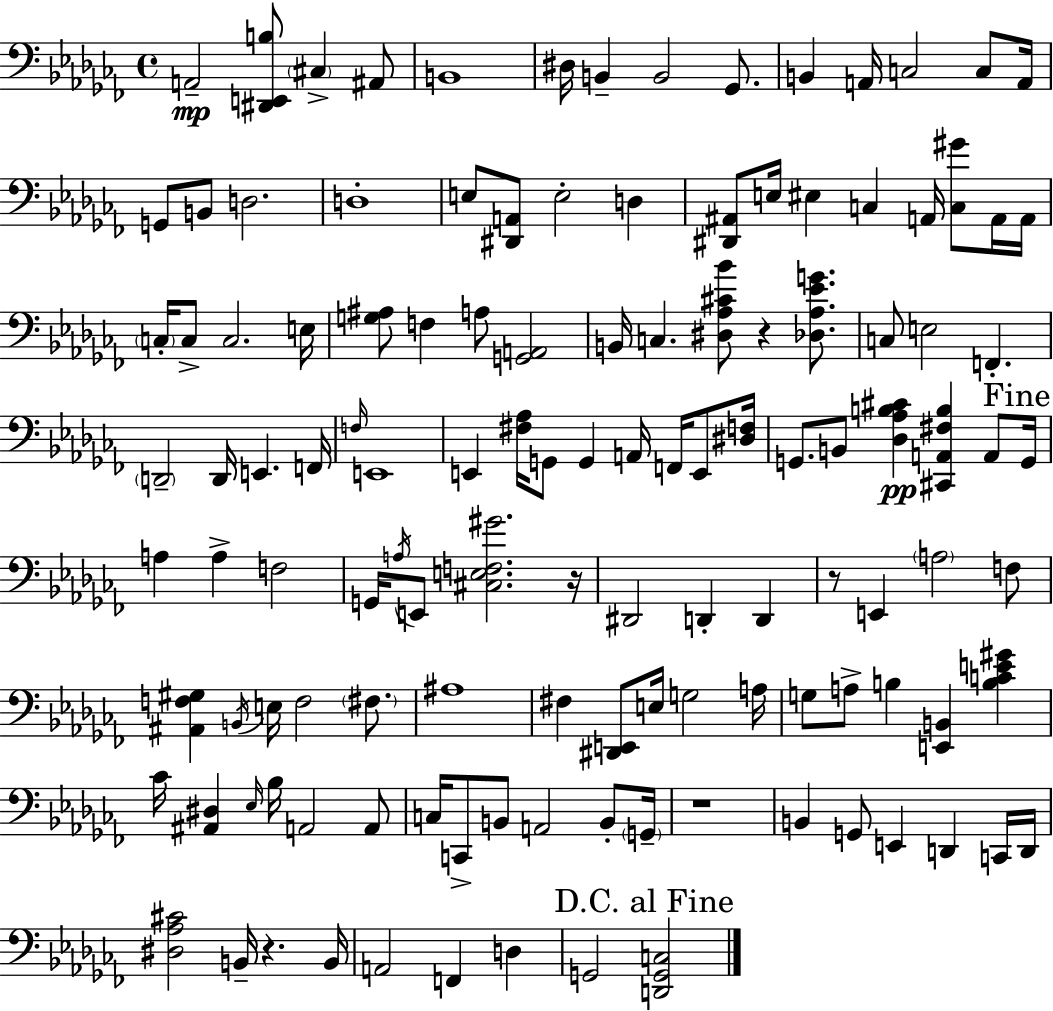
A2/h [D#2,E2,B3]/e C#3/q A#2/e B2/w D#3/s B2/q B2/h Gb2/e. B2/q A2/s C3/h C3/e A2/s G2/e B2/e D3/h. D3/w E3/e [D#2,A2]/e E3/h D3/q [D#2,A#2]/e E3/s E#3/q C3/q A2/s [C3,G#4]/e A2/s A2/s C3/s C3/e C3/h. E3/s [G3,A#3]/e F3/q A3/e [G2,A2]/h B2/s C3/q. [D#3,Ab3,C#4,Bb4]/e R/q [Db3,Ab3,Eb4,G4]/e. C3/e E3/h F2/q. D2/h D2/s E2/q. F2/s {F3/s} E2/w E2/q [F#3,Ab3]/s G2/e G2/q A2/s F2/s E2/e [D#3,F3]/s G2/e. B2/e [Db3,Ab3,B3,C#4]/q [C#2,A2,F#3,B3]/q A2/e G2/s A3/q A3/q F3/h G2/s {A3/s} E2/e [C#3,E3,F3,G#4]/h. R/s D#2/h D2/q D2/q R/e E2/q A3/h F3/e [A#2,F3,G#3]/q {B2/s} E3/s F3/h F#3/e. A#3/w F#3/q [D#2,E2]/e E3/s G3/h A3/s G3/e A3/e B3/q [E2,B2]/q [B3,C4,E4,G#4]/q Cb4/s [A#2,D#3]/q {Eb3/s} Bb3/s A2/h A2/e C3/s C2/e B2/e A2/h B2/e G2/s R/w B2/q G2/e E2/q D2/q C2/s D2/s [D#3,Ab3,C#4]/h B2/s R/q. B2/s A2/h F2/q D3/q G2/h [D2,G2,C3]/h